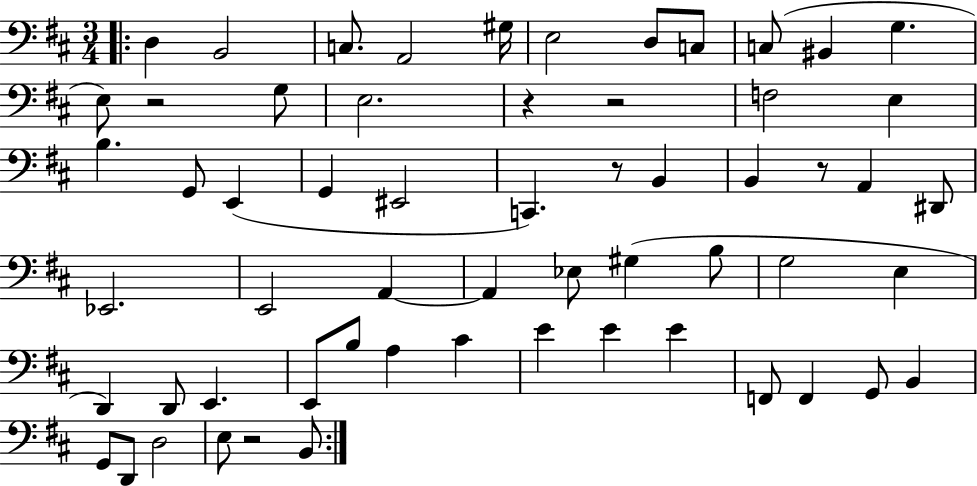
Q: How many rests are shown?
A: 6